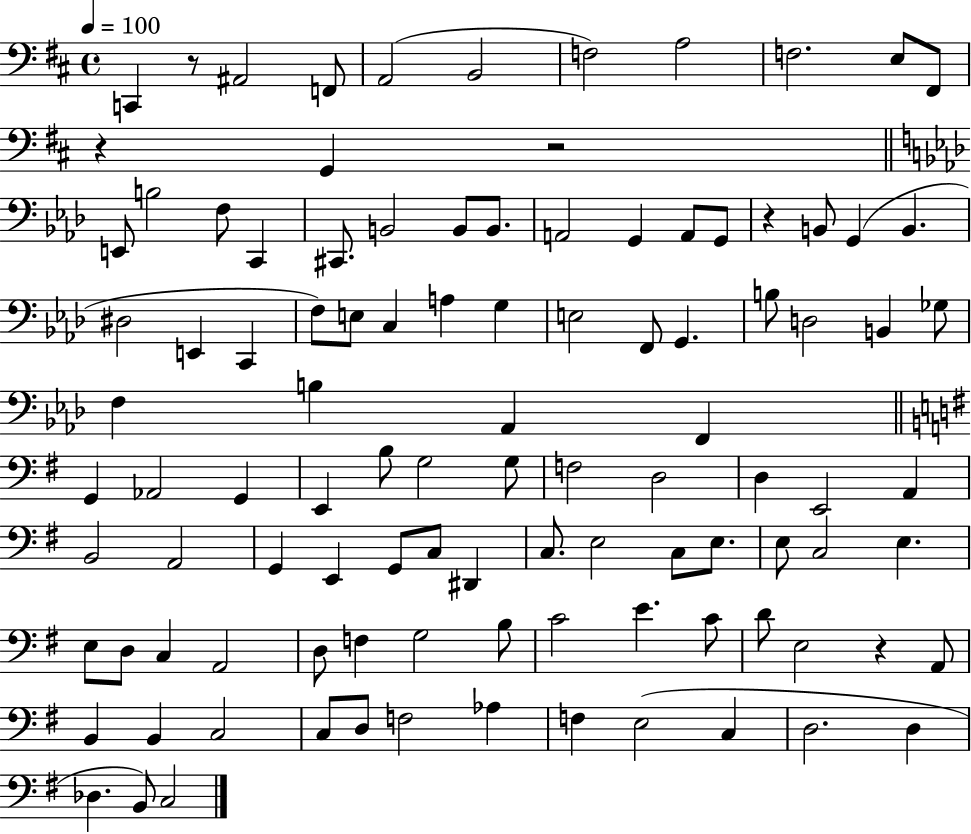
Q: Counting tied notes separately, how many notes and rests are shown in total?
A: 105